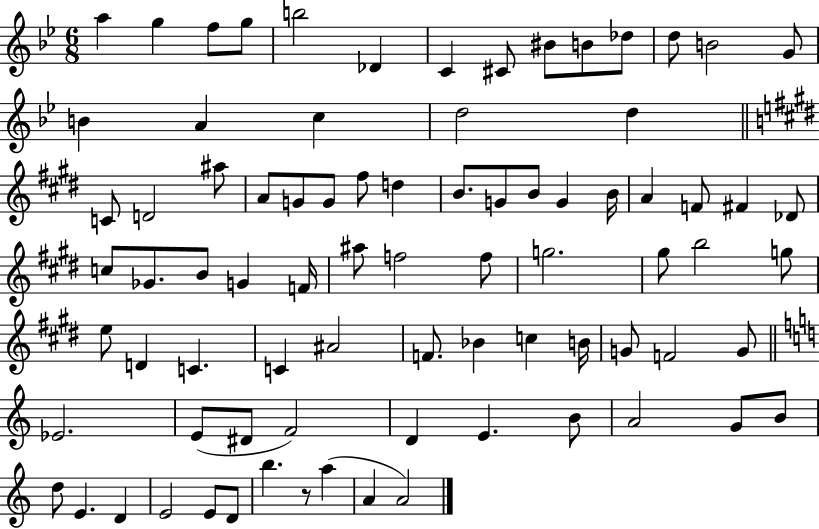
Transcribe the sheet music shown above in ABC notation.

X:1
T:
M:6/8
L:1/8
K:Bb
a2 g2 f g | =b4 _D2 | C2 ^C ^B =B _d | d =B4 G |
=B2 A2 c2 | d4 d2 ||
K:E
=C =D4 ^a | A =G =G f =d2 | B3/2 =G B =G2 B/2 | A2 =F ^F2 _D |
=c _G3/2 B =G2 =F/2 | ^a =f4 =f | =g6 | g b4 =g |
e =D2 =C3 | =C2 ^A4 | =F3/2 _B2 =c2 =B/2 | =G =F4 =G ||
K:C
_E6 | (E ^D F4) | D2 E3 B | A4 G B |
d E3 D2 | E4 E D | b3 z (a2 | A2 A4) |]